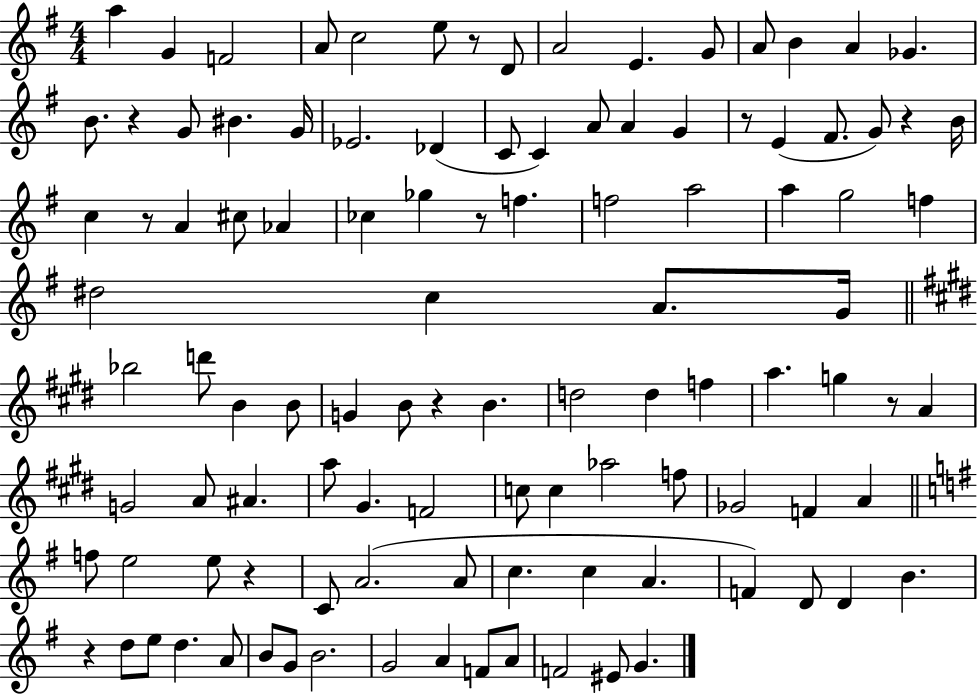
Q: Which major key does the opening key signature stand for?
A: G major